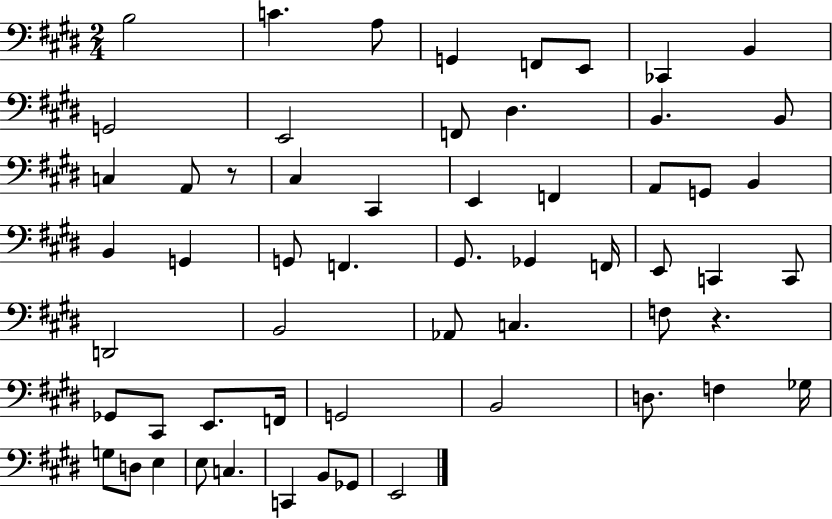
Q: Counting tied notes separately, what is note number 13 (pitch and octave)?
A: B2